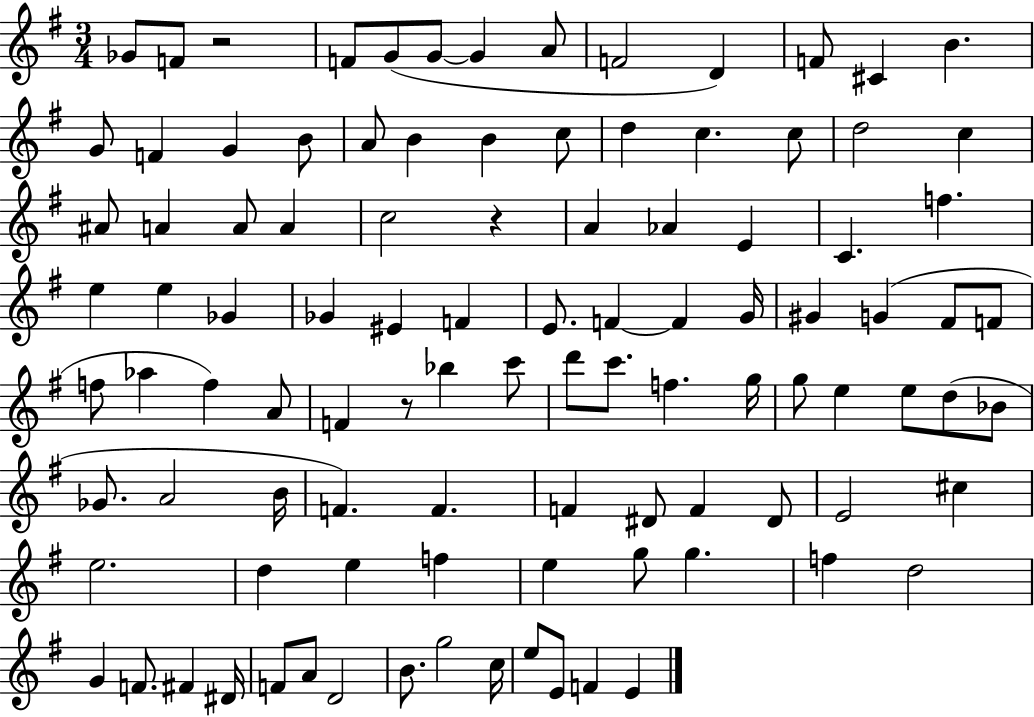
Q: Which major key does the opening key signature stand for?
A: G major